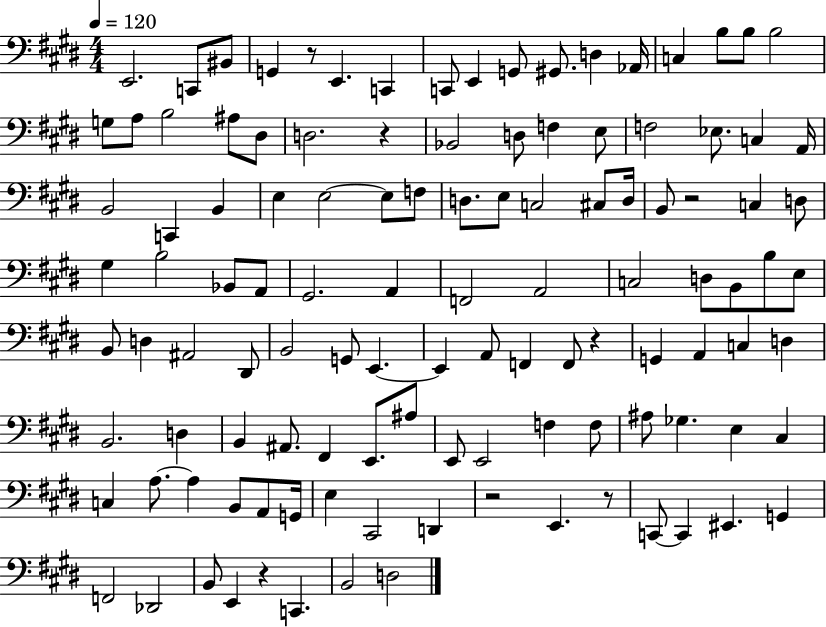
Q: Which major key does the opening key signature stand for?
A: E major